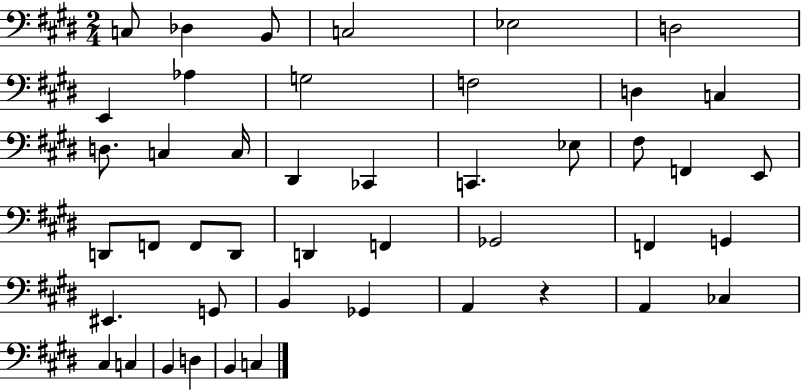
{
  \clef bass
  \numericTimeSignature
  \time 2/4
  \key e \major
  c8 des4 b,8 | c2 | ees2 | d2 | \break e,4 aes4 | g2 | f2 | d4 c4 | \break d8. c4 c16 | dis,4 ces,4 | c,4. ees8 | fis8 f,4 e,8 | \break d,8 f,8 f,8 d,8 | d,4 f,4 | ges,2 | f,4 g,4 | \break eis,4. g,8 | b,4 ges,4 | a,4 r4 | a,4 ces4 | \break cis4 c4 | b,4 d4 | b,4 c4 | \bar "|."
}